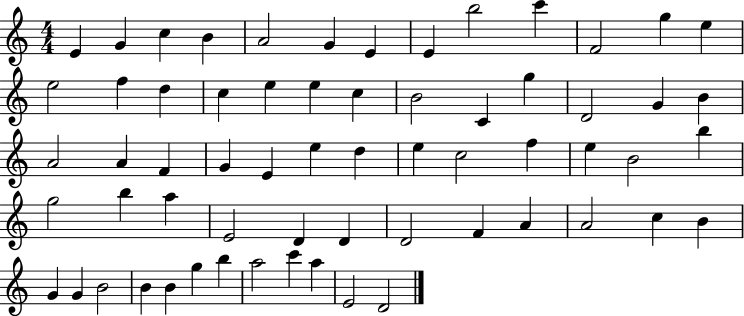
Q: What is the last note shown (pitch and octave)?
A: D4